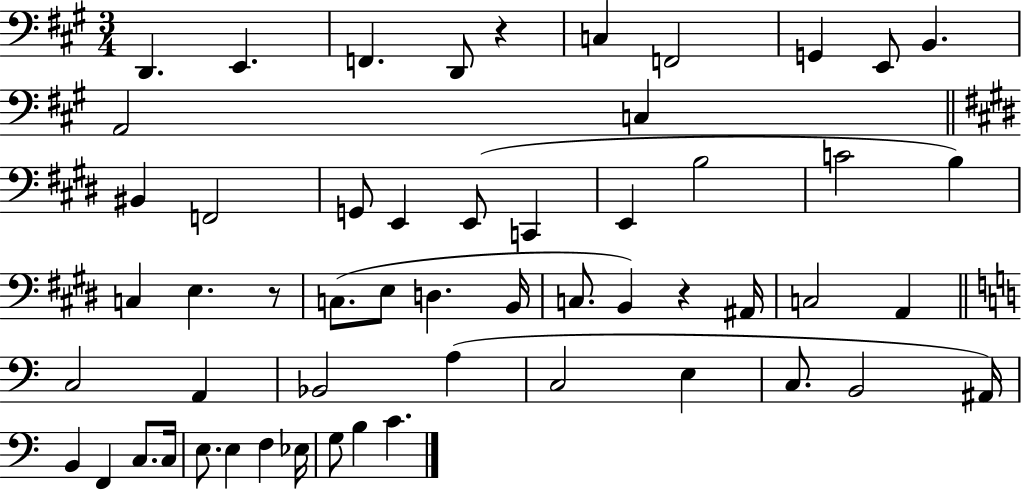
D2/q. E2/q. F2/q. D2/e R/q C3/q F2/h G2/q E2/e B2/q. A2/h C3/q B#2/q F2/h G2/e E2/q E2/e C2/q E2/q B3/h C4/h B3/q C3/q E3/q. R/e C3/e. E3/e D3/q. B2/s C3/e. B2/q R/q A#2/s C3/h A2/q C3/h A2/q Bb2/h A3/q C3/h E3/q C3/e. B2/h A#2/s B2/q F2/q C3/e. C3/s E3/e. E3/q F3/q Eb3/s G3/e B3/q C4/q.